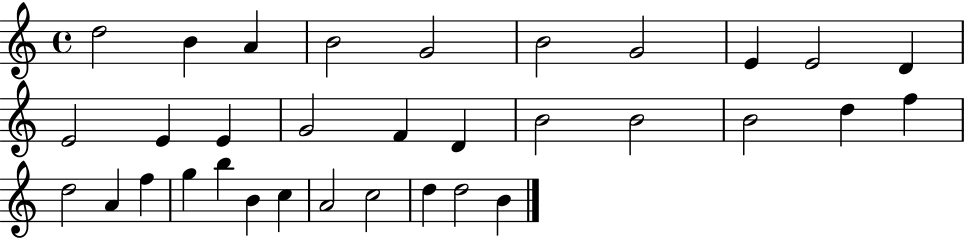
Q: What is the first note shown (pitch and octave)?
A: D5